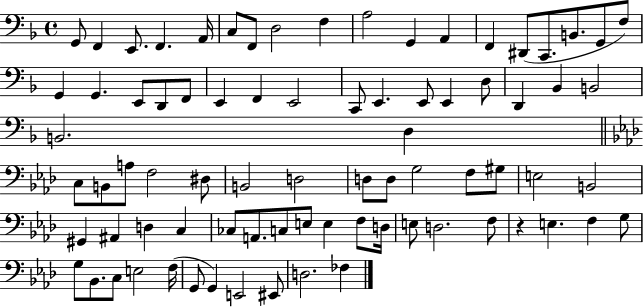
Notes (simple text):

G2/e F2/q E2/e. F2/q. A2/s C3/e F2/e D3/h F3/q A3/h G2/q A2/q F2/q D#2/e C2/e. B2/e. G2/e F3/e G2/q G2/q. E2/e D2/e F2/e E2/q F2/q E2/h C2/e E2/q. E2/e E2/q D3/e D2/q Bb2/q B2/h B2/h. D3/q C3/e B2/e A3/e F3/h D#3/e B2/h D3/h D3/e D3/e G3/h F3/e G#3/e E3/h B2/h G#2/q A#2/q D3/q C3/q Cb3/e A2/e. C3/e E3/e E3/q F3/e D3/s E3/e D3/h. F3/e R/q E3/q. F3/q G3/e G3/e Bb2/e. C3/e E3/h F3/s G2/e G2/q E2/h E#2/e D3/h. Fb3/q